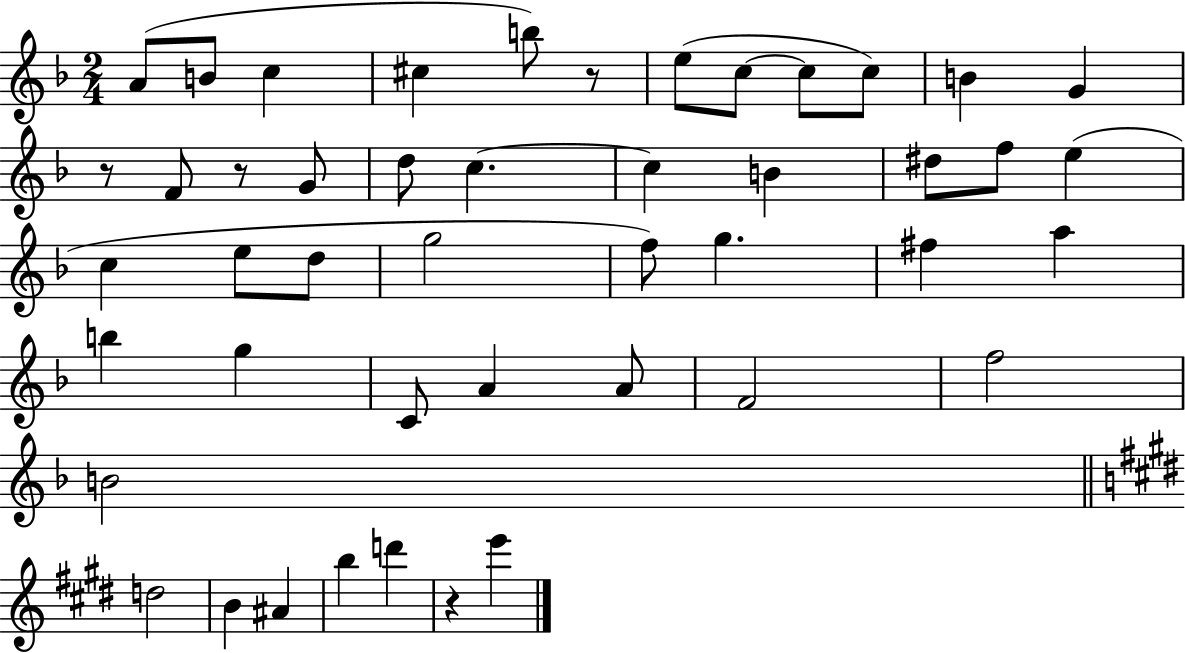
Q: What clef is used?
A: treble